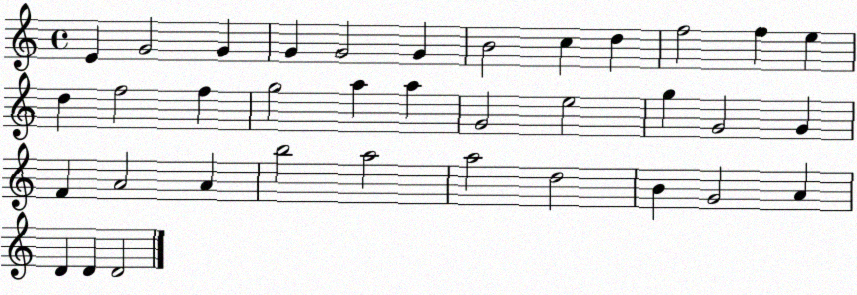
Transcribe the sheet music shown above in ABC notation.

X:1
T:
M:C
L:1/8
K:C
E2 G4 G2 | G2 G4 G2 | B4 c2 d2 | f4 f2 e2 |
d2 f4 f2 | g4 a2 a2 | G4 e4 | g2 G4 G2 |
F2 A4 A2 | b4 a4 | a4 d4 | B2 G4 A2 |
D2 D2 D4 |]